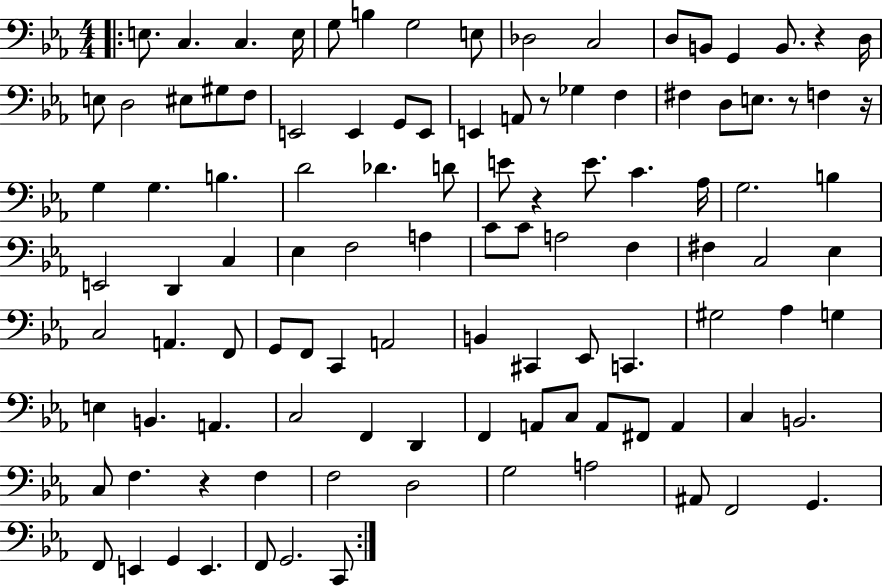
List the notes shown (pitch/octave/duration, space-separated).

E3/e. C3/q. C3/q. E3/s G3/e B3/q G3/h E3/e Db3/h C3/h D3/e B2/e G2/q B2/e. R/q D3/s E3/e D3/h E#3/e G#3/e F3/e E2/h E2/q G2/e E2/e E2/q A2/e R/e Gb3/q F3/q F#3/q D3/e E3/e. R/e F3/q R/s G3/q G3/q. B3/q. D4/h Db4/q. D4/e E4/e R/q E4/e. C4/q. Ab3/s G3/h. B3/q E2/h D2/q C3/q Eb3/q F3/h A3/q C4/e C4/e A3/h F3/q F#3/q C3/h Eb3/q C3/h A2/q. F2/e G2/e F2/e C2/q A2/h B2/q C#2/q Eb2/e C2/q. G#3/h Ab3/q G3/q E3/q B2/q. A2/q. C3/h F2/q D2/q F2/q A2/e C3/e A2/e F#2/e A2/q C3/q B2/h. C3/e F3/q. R/q F3/q F3/h D3/h G3/h A3/h A#2/e F2/h G2/q. F2/e E2/q G2/q E2/q. F2/e G2/h. C2/e